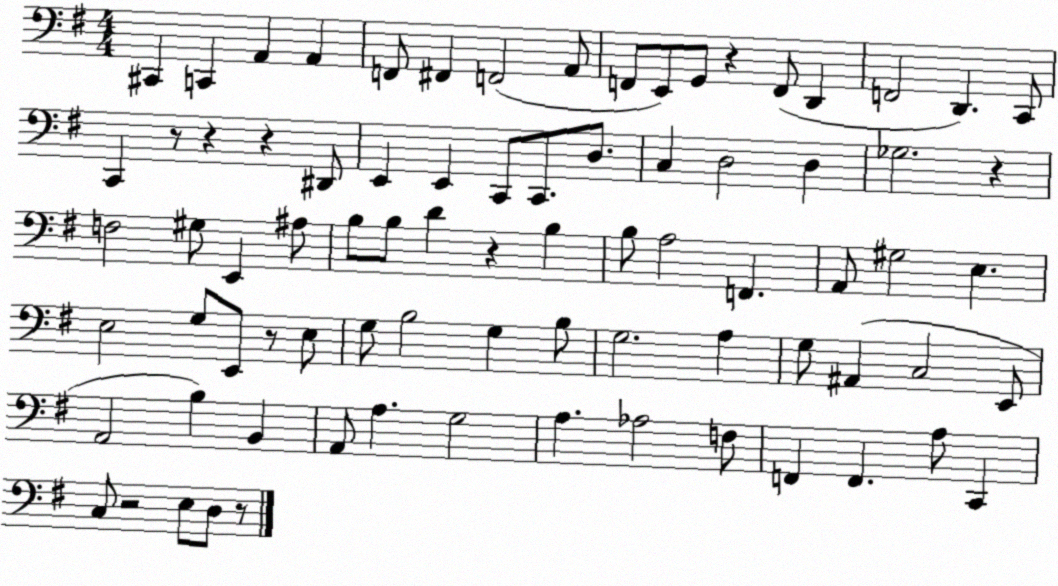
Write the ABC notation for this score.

X:1
T:
M:4/4
L:1/8
K:G clef=bass
^C,,2 =C,,2 A,,2 A,,2 | =F,, ^F,,2 (=F,,4 A,, | =F,, E,,) G,, z2 (=F,, D,,2 | =F,,4 D,,3) C,, |
C,,2 z z2 z2 ^D,, | E,,2 E,,2 C,, C,,3/2 D,3/2 | C,2 D,4 D,2 | _G,6 z2 |
=F,4 ^G, E,,2 ^A, | B, B, D2 z2 B,2 | B, A,4 =F,,3 | A,, ^G,4 E,3 |
E,4 G, E,, z E, | G, B,4 G,2 B, | G,6 A,2 | G, (^A,,2 C,4 E,, |
A,,4 B,2) B,,2 | A,, A,3 G,4 | A,3 _A,4 =F, | =F,,2 =F,,3 A, C,,2 |
C, z4 E, D, z |]